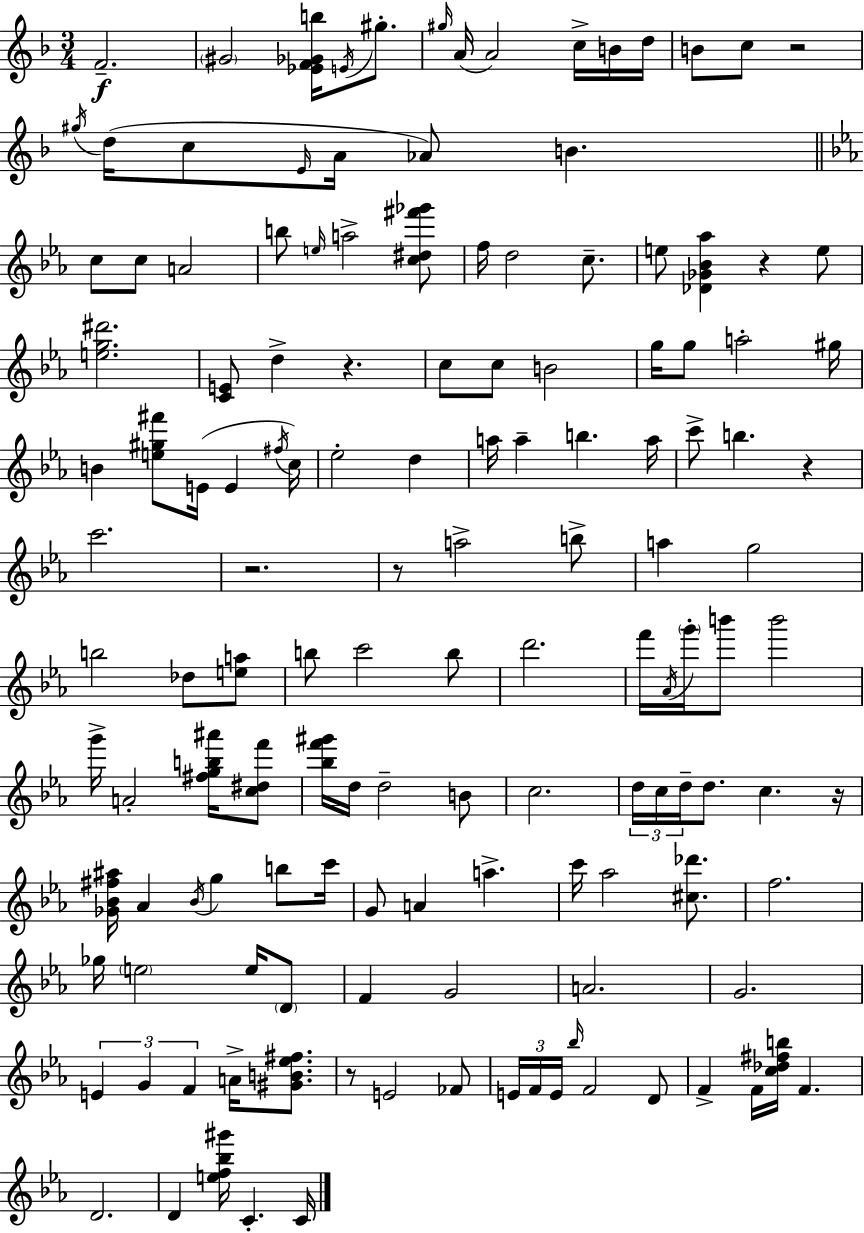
F4/h. G#4/h [Eb4,F4,Gb4,B5]/s {E4/s} G#5/e. {G#5/s} A4/s A4/h C5/s B4/s D5/s B4/e C5/e R/h {G#5/s} D5/s C5/e {E4/s} A4/s Ab4/e B4/q. C5/e C5/e A4/h B5/e {E5/s} A5/h [C5,D#5,F#6,Gb6]/e F5/s D5/h C5/e. E5/e [Db4,Gb4,Bb4,Ab5]/q R/q E5/e [E5,G5,D#6]/h. [C4,E4]/e D5/q R/q. C5/e C5/e B4/h G5/s G5/e A5/h G#5/s B4/q [E5,G#5,F#6]/e E4/s E4/q {F#5/s} C5/s Eb5/h D5/q A5/s A5/q B5/q. A5/s C6/e B5/q. R/q C6/h. R/h. R/e A5/h B5/e A5/q G5/h B5/h Db5/e [E5,A5]/e B5/e C6/h B5/e D6/h. F6/s {Ab4/s} G6/s B6/e B6/h G6/s A4/h [F#5,G5,B5,A#6]/s [C5,D#5,F6]/e [Bb5,F6,G#6]/s D5/s D5/h B4/e C5/h. 3(D5/s C5/s D5/s) D5/e. C5/q. R/s [Gb4,Bb4,F#5,A#5]/s Ab4/q {Bb4/s} G5/q B5/e C6/s G4/e A4/q A5/q. C6/s Ab5/h [C#5,Db6]/e. F5/h. Gb5/s E5/h E5/s D4/e F4/q G4/h A4/h. G4/h. 3(E4/q G4/q F4/q) A4/s [G#4,B4,Eb5,F#5]/e. R/e E4/h Fb4/e 3(E4/s F4/s E4/s) {Bb5/s} F4/h D4/e F4/q F4/s [C5,Db5,F#5,B5]/s F4/q. D4/h. D4/q [E5,F5,Bb5,G#6]/s C4/q. C4/s